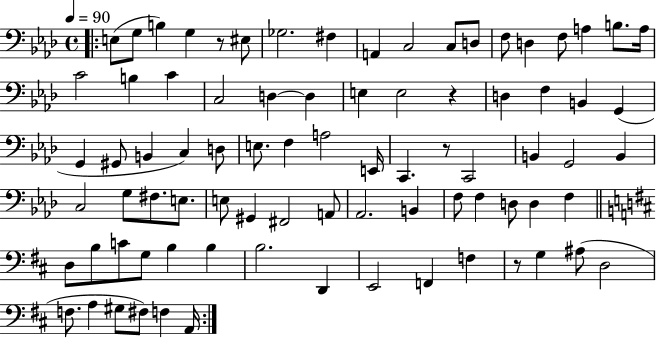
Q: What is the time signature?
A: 4/4